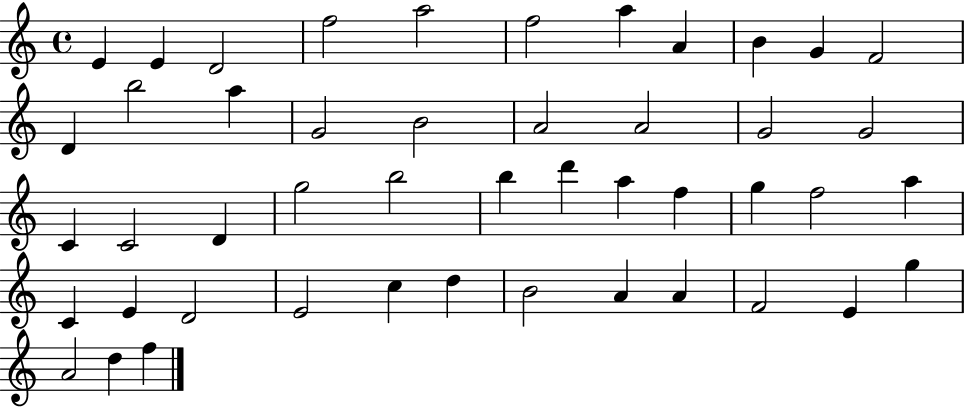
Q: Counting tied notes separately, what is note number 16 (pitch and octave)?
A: B4